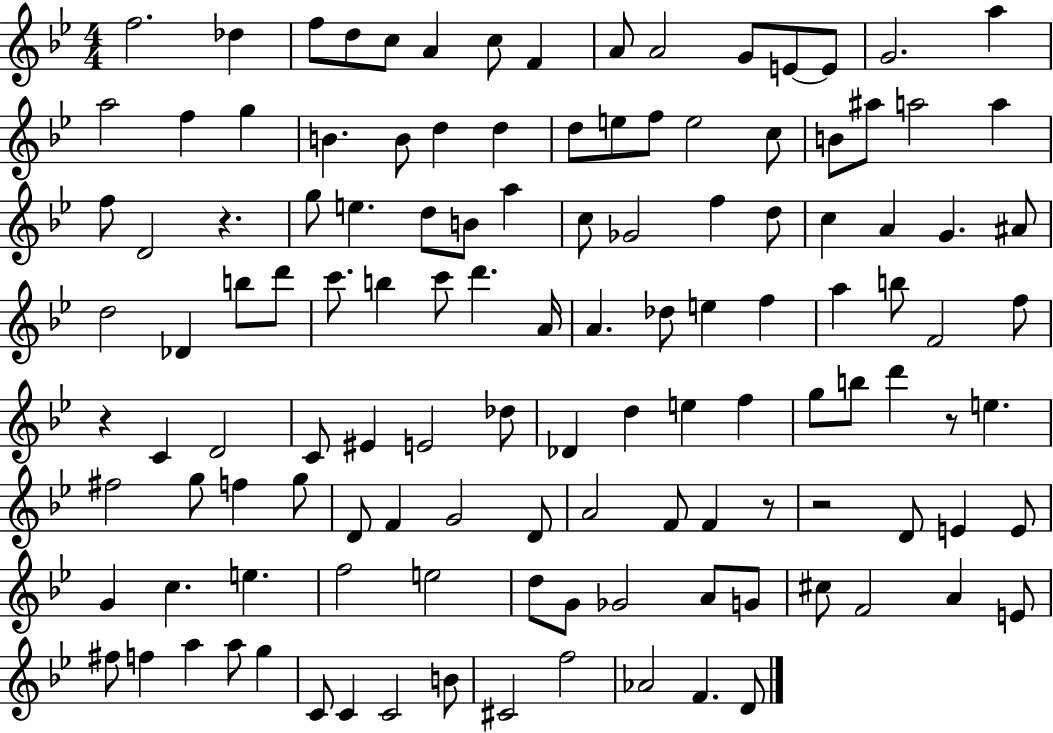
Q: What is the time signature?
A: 4/4